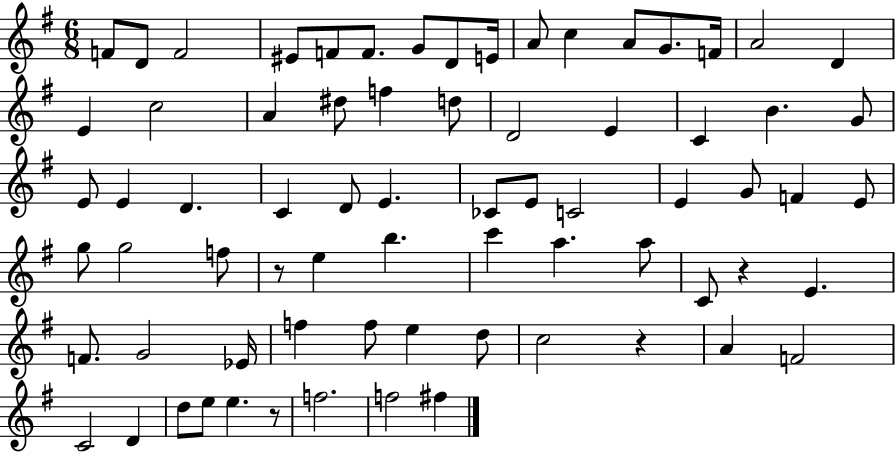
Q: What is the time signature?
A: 6/8